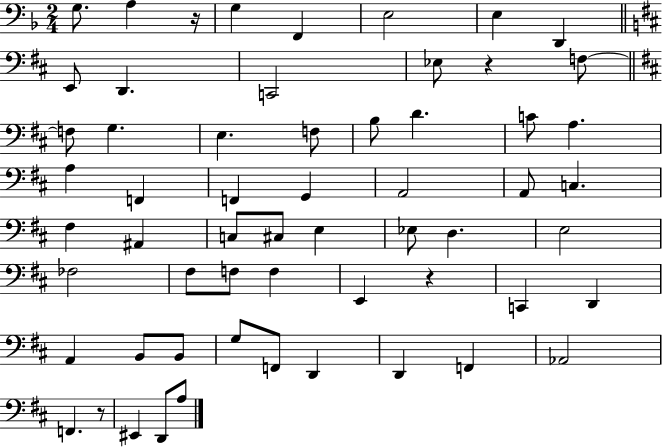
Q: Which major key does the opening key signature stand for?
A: F major